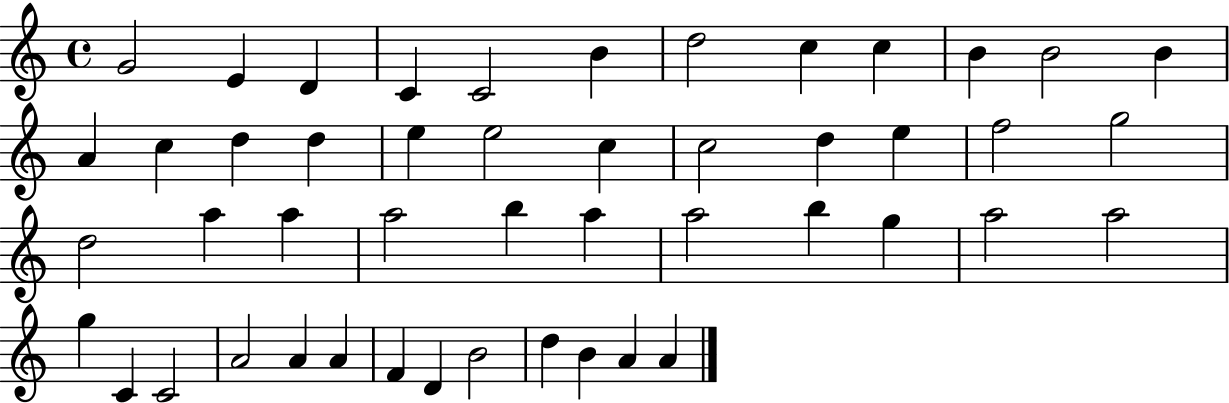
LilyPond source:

{
  \clef treble
  \time 4/4
  \defaultTimeSignature
  \key c \major
  g'2 e'4 d'4 | c'4 c'2 b'4 | d''2 c''4 c''4 | b'4 b'2 b'4 | \break a'4 c''4 d''4 d''4 | e''4 e''2 c''4 | c''2 d''4 e''4 | f''2 g''2 | \break d''2 a''4 a''4 | a''2 b''4 a''4 | a''2 b''4 g''4 | a''2 a''2 | \break g''4 c'4 c'2 | a'2 a'4 a'4 | f'4 d'4 b'2 | d''4 b'4 a'4 a'4 | \break \bar "|."
}